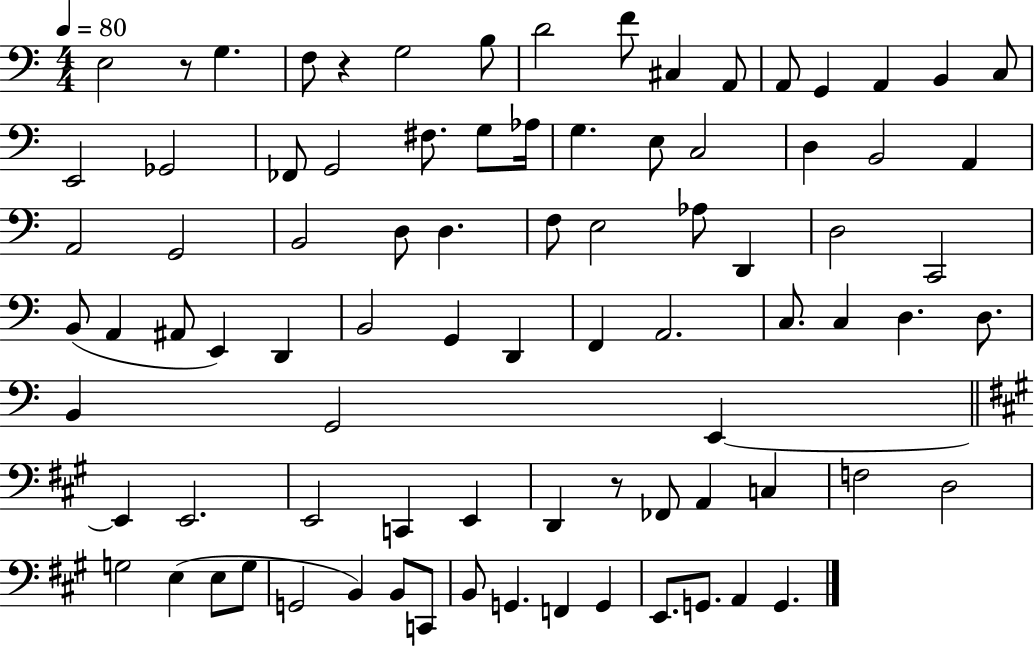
{
  \clef bass
  \numericTimeSignature
  \time 4/4
  \key c \major
  \tempo 4 = 80
  e2 r8 g4. | f8 r4 g2 b8 | d'2 f'8 cis4 a,8 | a,8 g,4 a,4 b,4 c8 | \break e,2 ges,2 | fes,8 g,2 fis8. g8 aes16 | g4. e8 c2 | d4 b,2 a,4 | \break a,2 g,2 | b,2 d8 d4. | f8 e2 aes8 d,4 | d2 c,2 | \break b,8( a,4 ais,8 e,4) d,4 | b,2 g,4 d,4 | f,4 a,2. | c8. c4 d4. d8. | \break b,4 g,2 e,4~ | \bar "||" \break \key a \major e,4 e,2. | e,2 c,4 e,4 | d,4 r8 fes,8 a,4 c4 | f2 d2 | \break g2 e4( e8 g8 | g,2 b,4) b,8 c,8 | b,8 g,4. f,4 g,4 | e,8. g,8. a,4 g,4. | \break \bar "|."
}